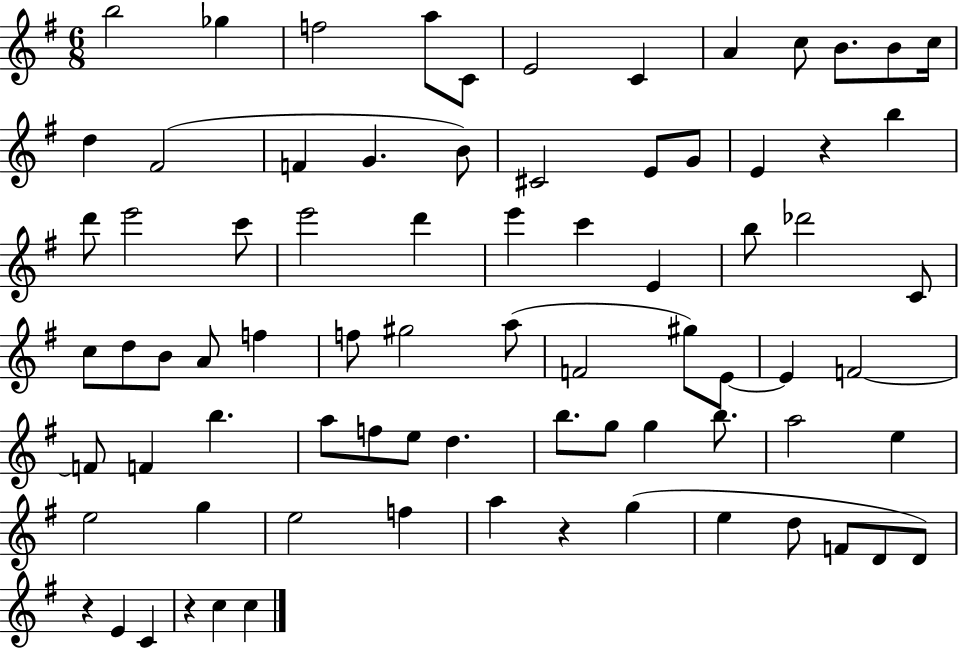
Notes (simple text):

B5/h Gb5/q F5/h A5/e C4/e E4/h C4/q A4/q C5/e B4/e. B4/e C5/s D5/q F#4/h F4/q G4/q. B4/e C#4/h E4/e G4/e E4/q R/q B5/q D6/e E6/h C6/e E6/h D6/q E6/q C6/q E4/q B5/e Db6/h C4/e C5/e D5/e B4/e A4/e F5/q F5/e G#5/h A5/e F4/h G#5/e E4/e E4/q F4/h F4/e F4/q B5/q. A5/e F5/e E5/e D5/q. B5/e. G5/e G5/q B5/e. A5/h E5/q E5/h G5/q E5/h F5/q A5/q R/q G5/q E5/q D5/e F4/e D4/e D4/e R/q E4/q C4/q R/q C5/q C5/q